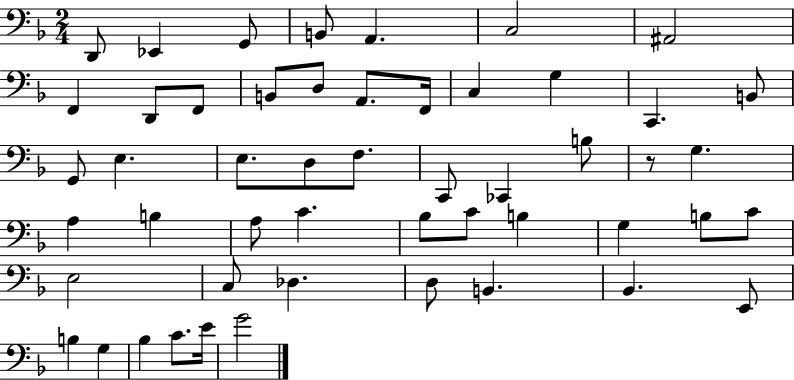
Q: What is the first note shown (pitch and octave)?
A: D2